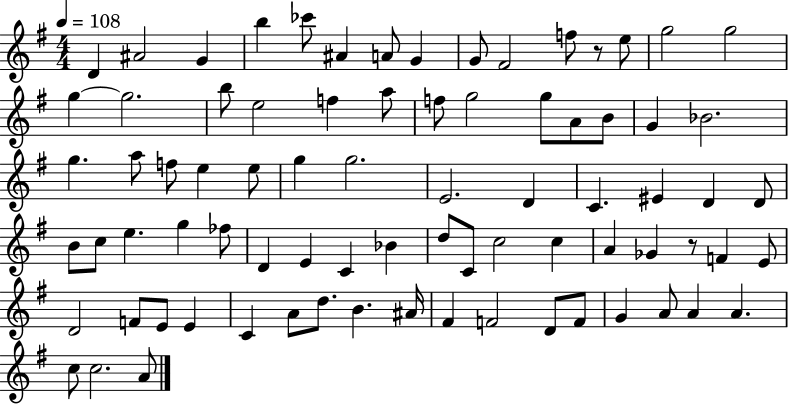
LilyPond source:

{
  \clef treble
  \numericTimeSignature
  \time 4/4
  \key g \major
  \tempo 4 = 108
  d'4 ais'2 g'4 | b''4 ces'''8 ais'4 a'8 g'4 | g'8 fis'2 f''8 r8 e''8 | g''2 g''2 | \break g''4~ g''2. | b''8 e''2 f''4 a''8 | f''8 g''2 g''8 a'8 b'8 | g'4 bes'2. | \break g''4. a''8 f''8 e''4 e''8 | g''4 g''2. | e'2. d'4 | c'4. eis'4 d'4 d'8 | \break b'8 c''8 e''4. g''4 fes''8 | d'4 e'4 c'4 bes'4 | d''8 c'8 c''2 c''4 | a'4 ges'4 r8 f'4 e'8 | \break d'2 f'8 e'8 e'4 | c'4 a'8 d''8. b'4. ais'16 | fis'4 f'2 d'8 f'8 | g'4 a'8 a'4 a'4. | \break c''8 c''2. a'8 | \bar "|."
}